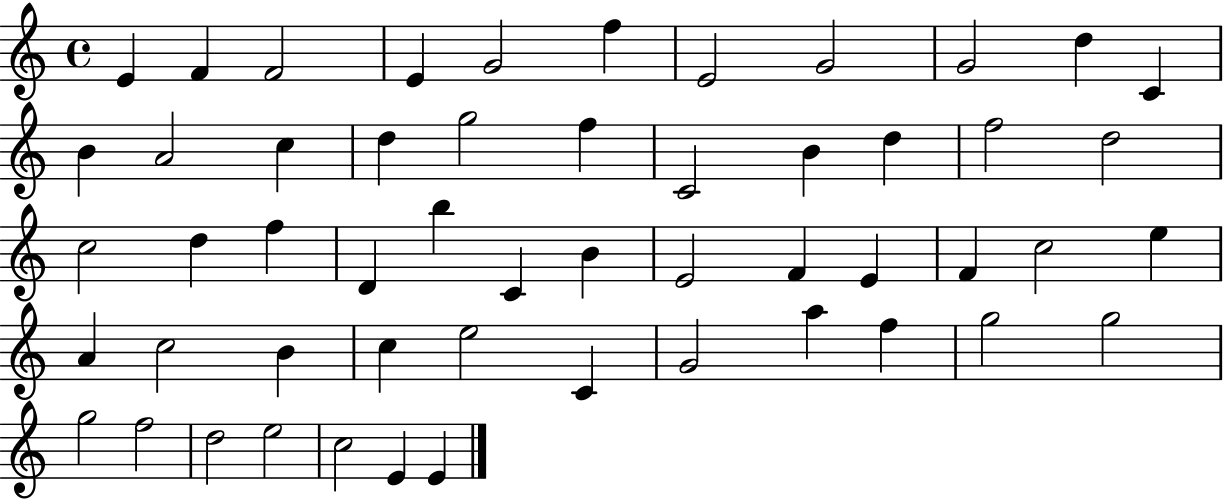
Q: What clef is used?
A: treble